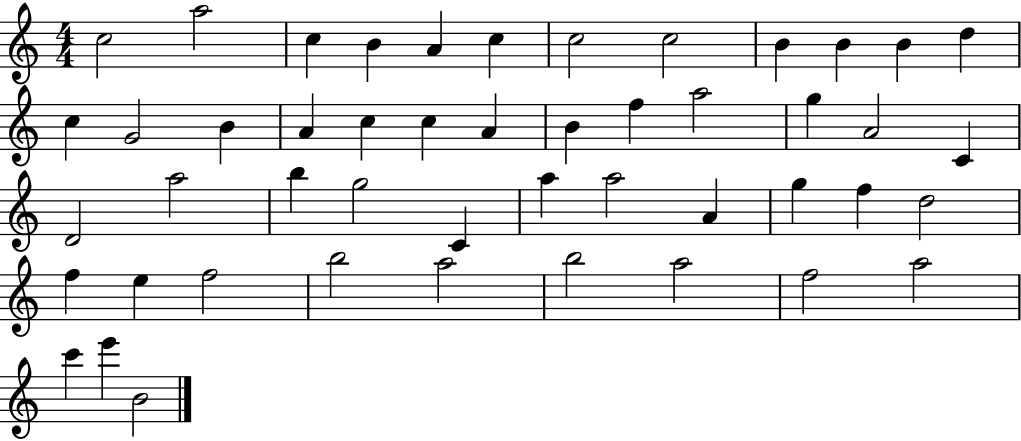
{
  \clef treble
  \numericTimeSignature
  \time 4/4
  \key c \major
  c''2 a''2 | c''4 b'4 a'4 c''4 | c''2 c''2 | b'4 b'4 b'4 d''4 | \break c''4 g'2 b'4 | a'4 c''4 c''4 a'4 | b'4 f''4 a''2 | g''4 a'2 c'4 | \break d'2 a''2 | b''4 g''2 c'4 | a''4 a''2 a'4 | g''4 f''4 d''2 | \break f''4 e''4 f''2 | b''2 a''2 | b''2 a''2 | f''2 a''2 | \break c'''4 e'''4 b'2 | \bar "|."
}